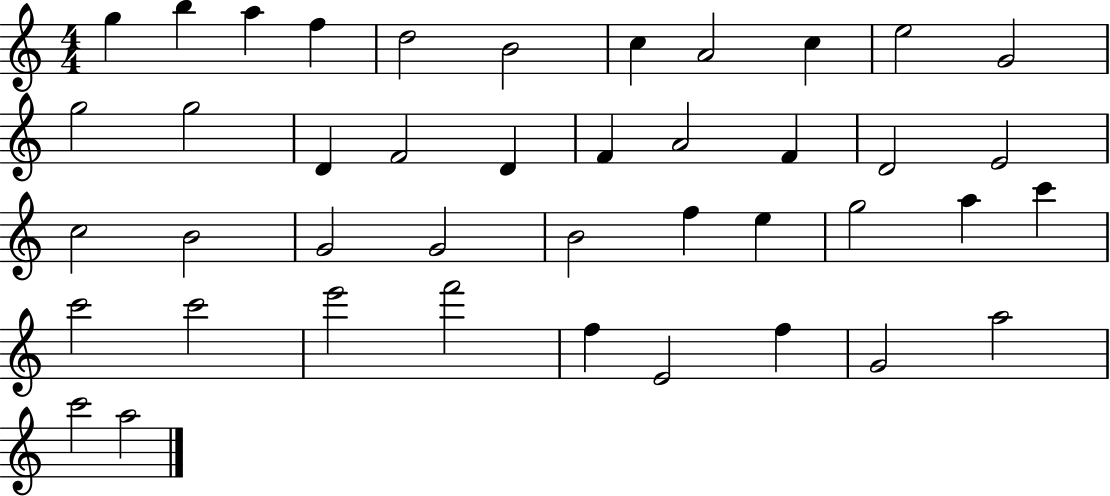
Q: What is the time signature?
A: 4/4